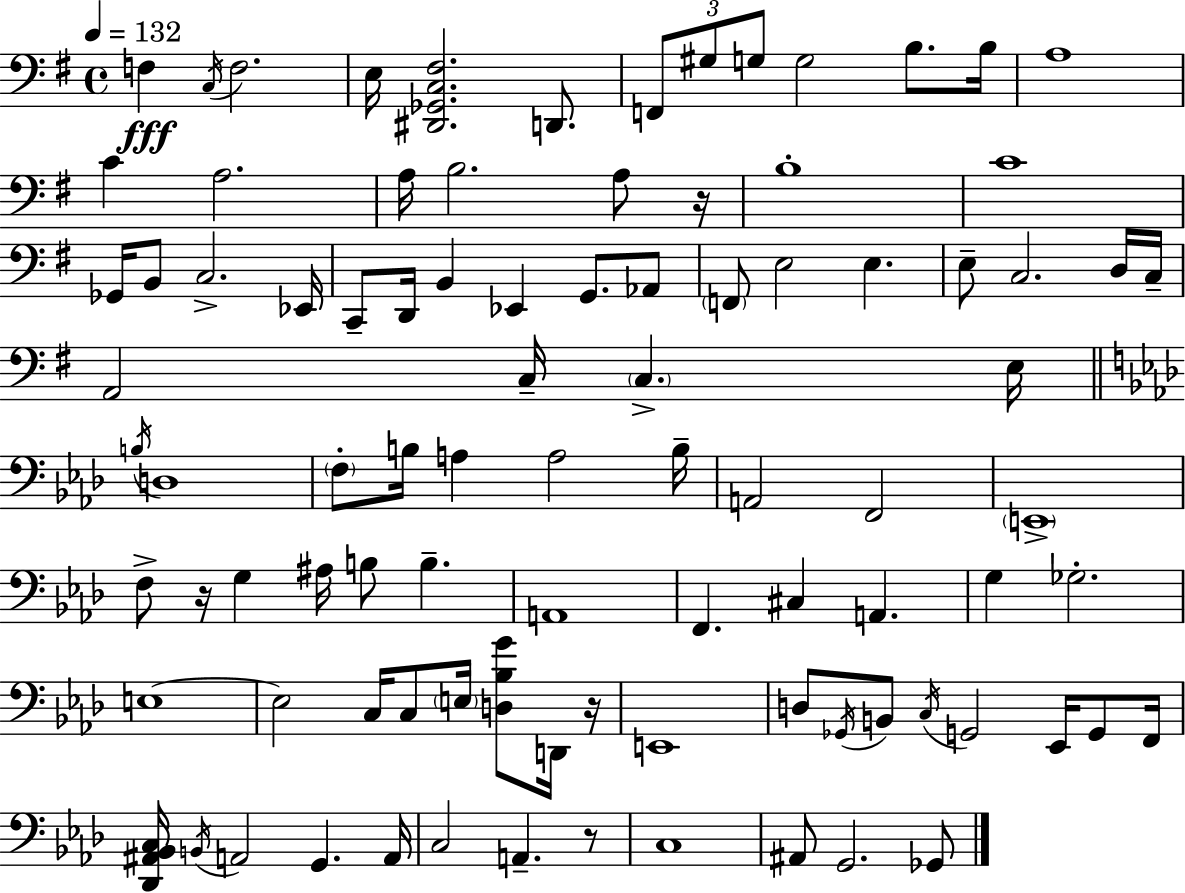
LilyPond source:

{
  \clef bass
  \time 4/4
  \defaultTimeSignature
  \key e \minor
  \tempo 4 = 132
  f4\fff \acciaccatura { c16 } f2. | e16 <dis, ges, c fis>2. d,8. | \tuplet 3/2 { f,8 gis8 g8 } g2 b8. b16 | a1 | \break c'4 a2. | a16 b2. a8 r16 | b1-. | c'1 | \break ges,16 b,8 c2.-> ees,16 | c,8-- d,16 b,4 ees,4 g,8. aes,8 | \parenthesize f,8 e2 e4. | e8-- c2. d16 c16-- | \break a,2 c16-- \parenthesize c4.-> e16 | \bar "||" \break \key aes \major \acciaccatura { b16 } d1 | \parenthesize f8-. b16 a4 a2 b16-- | a,2 f,2 | \parenthesize e,1-> | \break f8-> r16 g4 ais16 b8 b4.-- | a,1 | f,4. cis4 a,4. | g4 ges2.-. | \break e1~ | e2 c16 c8 \parenthesize e16 <d bes g'>8 d,16 r16 | e,1 | d8 \acciaccatura { ges,16 } b,8 \acciaccatura { c16 } g,2 ees,16 g,8 f,16 | \break <des, ais, bes, c>16 \acciaccatura { b,16 } a,2 g,4. a,16 | c2 a,4.-- r8 | c1 | ais,8 g,2. ges,8 | \break \bar "|."
}